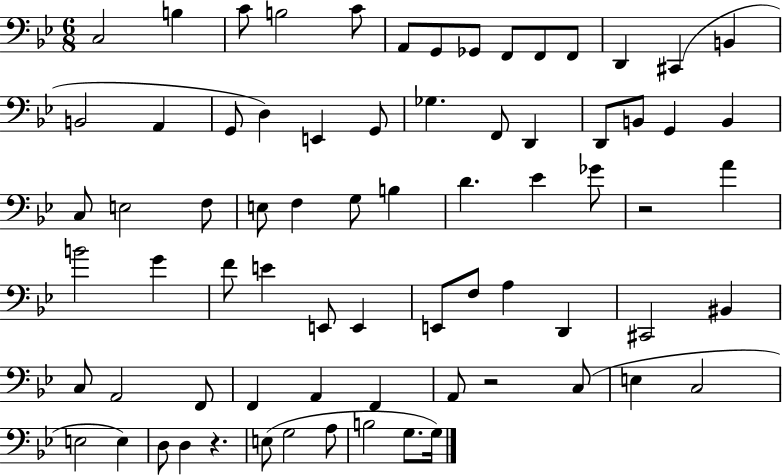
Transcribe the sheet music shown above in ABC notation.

X:1
T:
M:6/8
L:1/8
K:Bb clef=bass
C,4 =B,2 | C =B,4 C | A,, G,, _G,, F,, F,, F,, | D,,2 (^C,,2 =B,,2 |
=B,,4 A,,2 | G,, D,2) =E,,2 G,, | _G,3 F,, D,,2 | D,, =B,, G,,2 =B,,2 |
C, =E,4 F, | =E, F,2 G, =B,2 | D3 E2 _G | z4 A2 |
=B4 G2 | F =E2 =E,, =E,,2 | =E,, F, A,2 D,,2 | ^C,,4 ^B,,2 |
C, A,,4 F,, | F,,2 A,,2 F,,2 | A,, z4 (C, | =E,2 C,4 |
=E,4 =E,2) | D, D,2 z3 | (=E, G,4 A, | =B,4 G,3/2 G,/2) |]